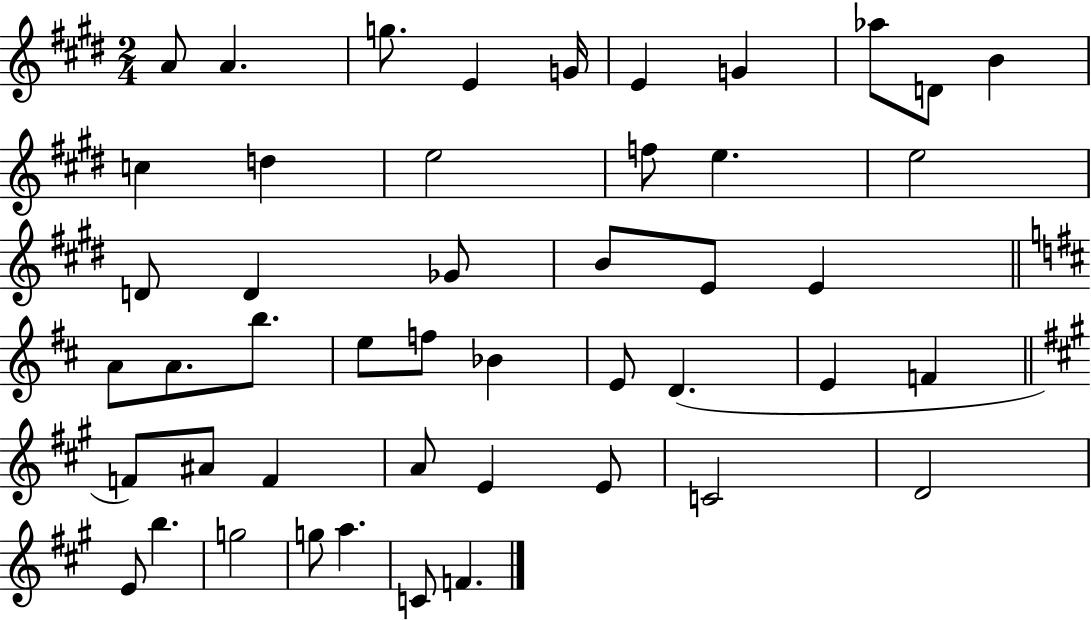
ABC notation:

X:1
T:
M:2/4
L:1/8
K:E
A A3 | =g3/2 E2 =G/2 | E2 =G2 | _a =D B2 |
=c2 =d2 | e4 | =f e3 | e4 |
=D =D2 _G | B E E2 ||
K:D
A A3/2 b3/2 | e =f _B2 | E (D3 | E2 =F2 ||
K:A
=F) ^A =F2 | A E2 E | =C4 | D4 |
E b3 | =g4 | =g a3 | =C =F3 |]